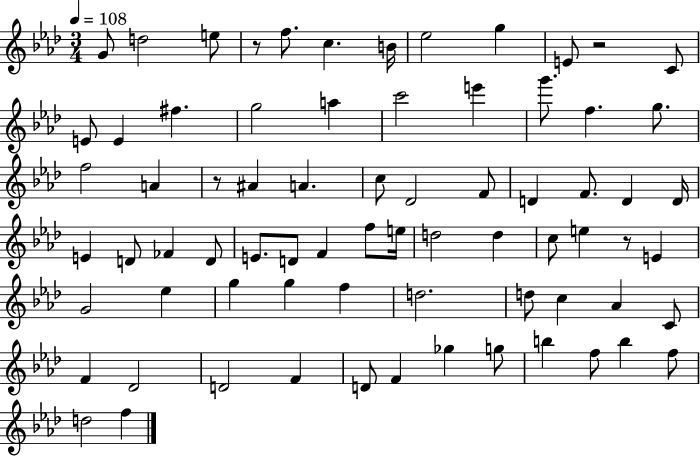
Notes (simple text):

G4/e D5/h E5/e R/e F5/e. C5/q. B4/s Eb5/h G5/q E4/e R/h C4/e E4/e E4/q F#5/q. G5/h A5/q C6/h E6/q G6/e. F5/q. G5/e. F5/h A4/q R/e A#4/q A4/q. C5/e Db4/h F4/e D4/q F4/e. D4/q D4/s E4/q D4/e Fb4/q D4/e E4/e. D4/e F4/q F5/e E5/s D5/h D5/q C5/e E5/q R/e E4/q G4/h Eb5/q G5/q G5/q F5/q D5/h. D5/e C5/q Ab4/q C4/e F4/q Db4/h D4/h F4/q D4/e F4/q Gb5/q G5/e B5/q F5/e B5/q F5/e D5/h F5/q